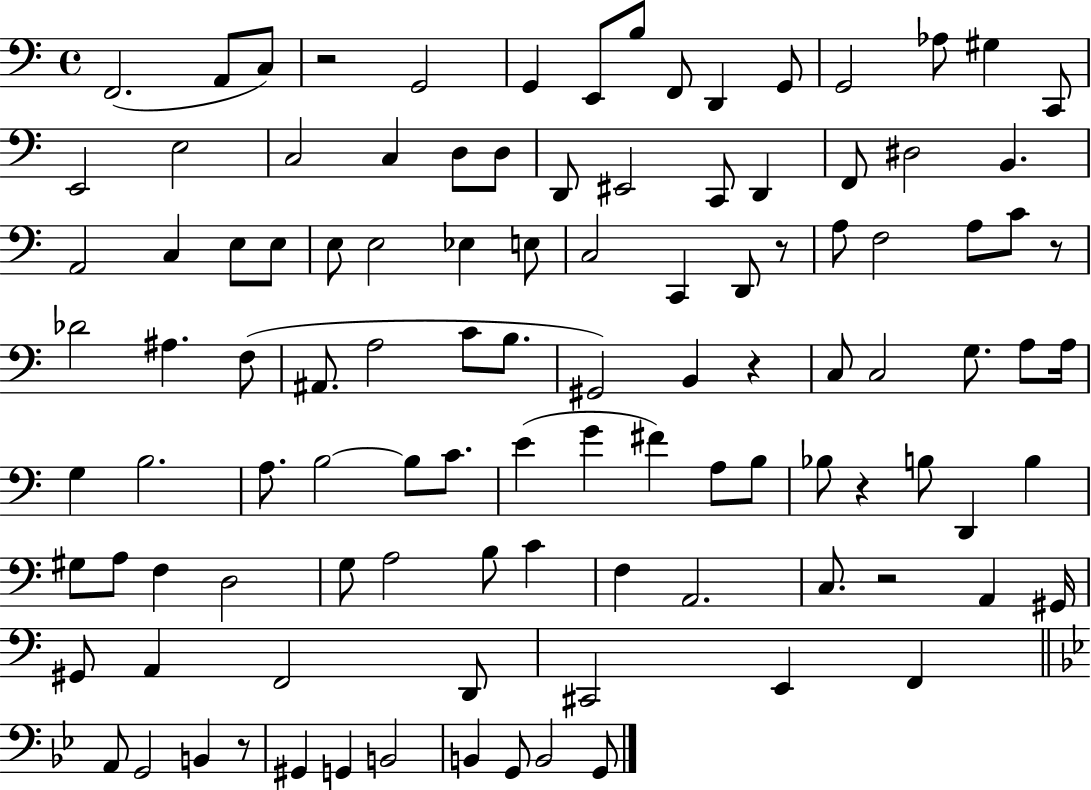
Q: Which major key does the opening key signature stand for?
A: C major